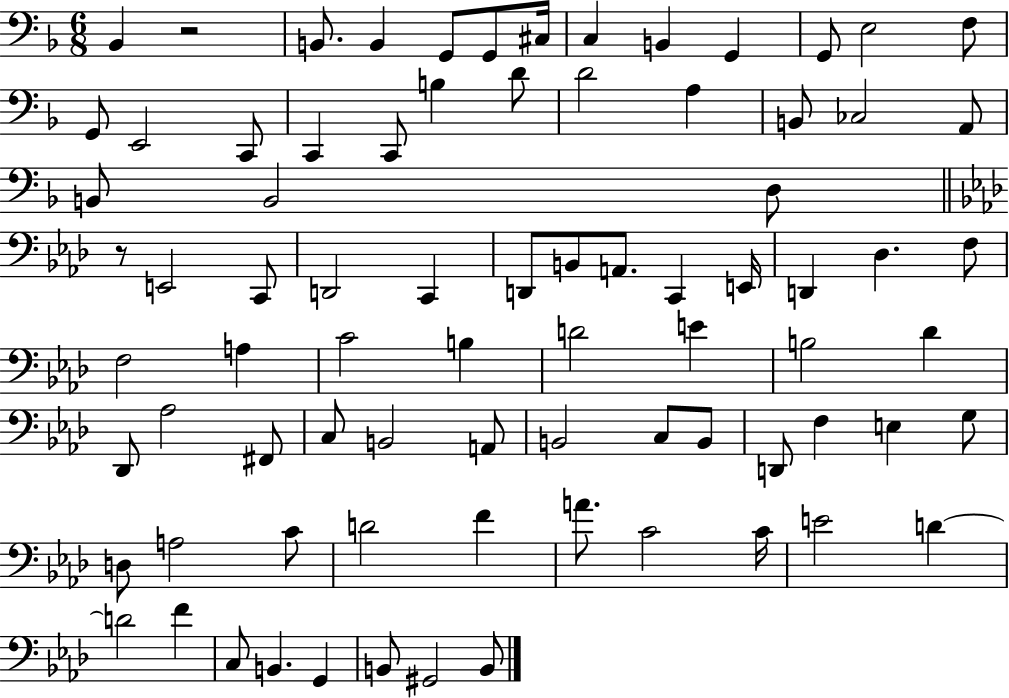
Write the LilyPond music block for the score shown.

{
  \clef bass
  \numericTimeSignature
  \time 6/8
  \key f \major
  bes,4 r2 | b,8. b,4 g,8 g,8 cis16 | c4 b,4 g,4 | g,8 e2 f8 | \break g,8 e,2 c,8 | c,4 c,8 b4 d'8 | d'2 a4 | b,8 ces2 a,8 | \break b,8 b,2 d8 | \bar "||" \break \key aes \major r8 e,2 c,8 | d,2 c,4 | d,8 b,8 a,8. c,4 e,16 | d,4 des4. f8 | \break f2 a4 | c'2 b4 | d'2 e'4 | b2 des'4 | \break des,8 aes2 fis,8 | c8 b,2 a,8 | b,2 c8 b,8 | d,8 f4 e4 g8 | \break d8 a2 c'8 | d'2 f'4 | a'8. c'2 c'16 | e'2 d'4~ | \break d'2 f'4 | c8 b,4. g,4 | b,8 gis,2 b,8 | \bar "|."
}